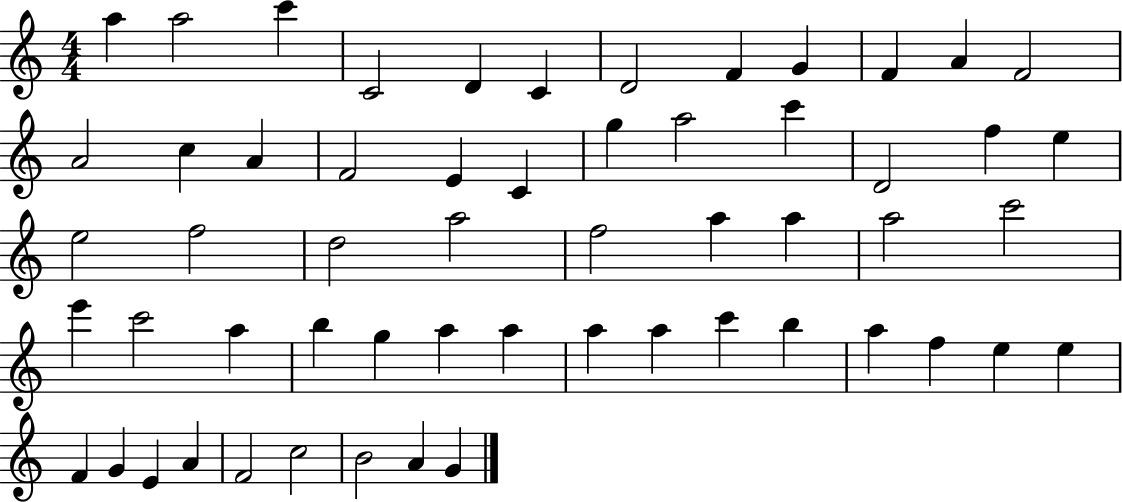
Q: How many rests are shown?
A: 0